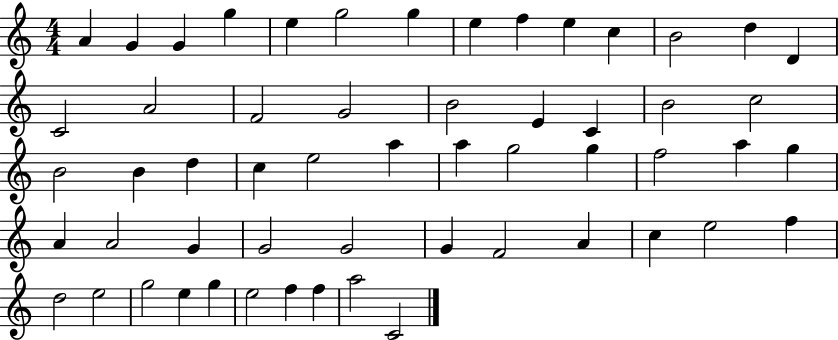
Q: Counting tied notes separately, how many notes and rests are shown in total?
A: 56